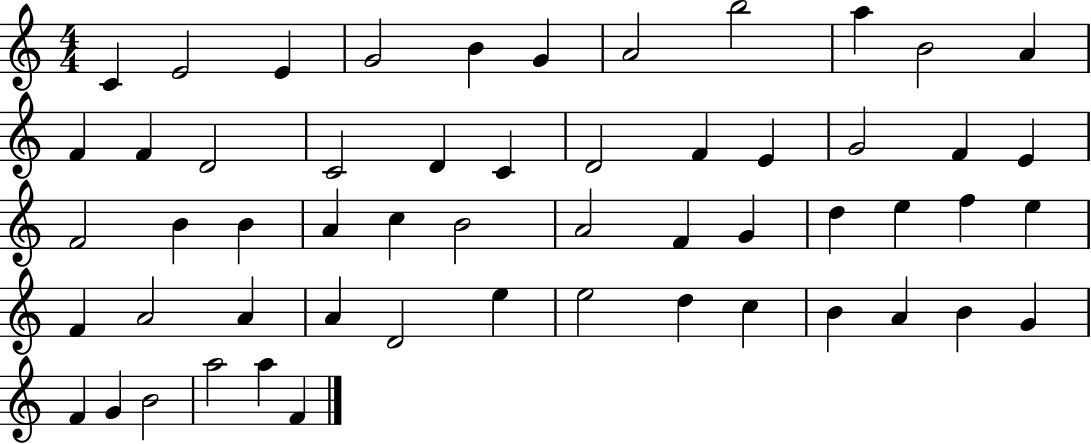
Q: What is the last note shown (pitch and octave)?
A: F4